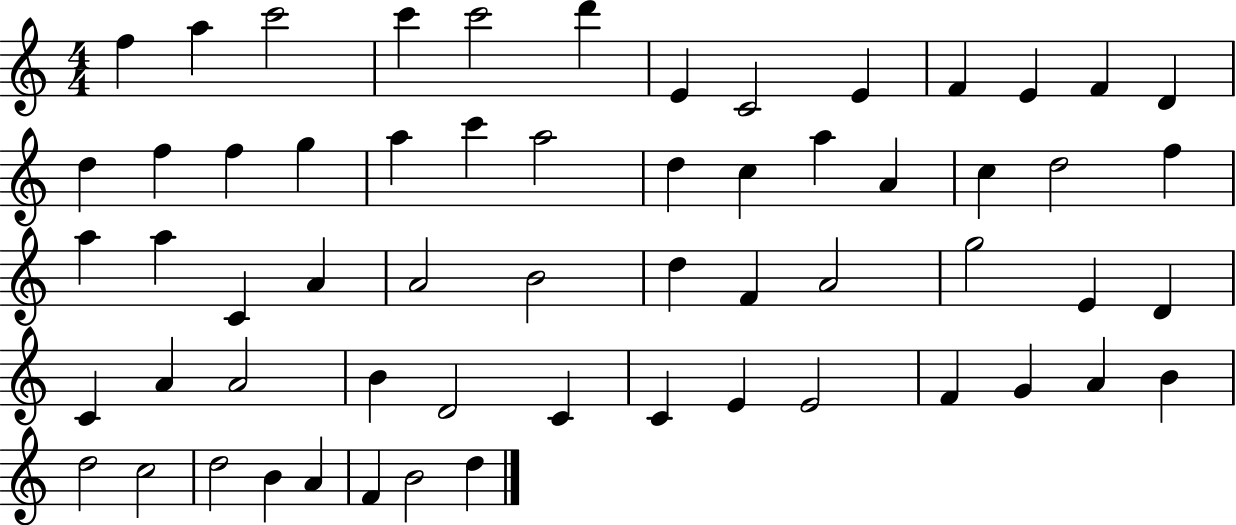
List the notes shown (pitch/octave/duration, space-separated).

F5/q A5/q C6/h C6/q C6/h D6/q E4/q C4/h E4/q F4/q E4/q F4/q D4/q D5/q F5/q F5/q G5/q A5/q C6/q A5/h D5/q C5/q A5/q A4/q C5/q D5/h F5/q A5/q A5/q C4/q A4/q A4/h B4/h D5/q F4/q A4/h G5/h E4/q D4/q C4/q A4/q A4/h B4/q D4/h C4/q C4/q E4/q E4/h F4/q G4/q A4/q B4/q D5/h C5/h D5/h B4/q A4/q F4/q B4/h D5/q